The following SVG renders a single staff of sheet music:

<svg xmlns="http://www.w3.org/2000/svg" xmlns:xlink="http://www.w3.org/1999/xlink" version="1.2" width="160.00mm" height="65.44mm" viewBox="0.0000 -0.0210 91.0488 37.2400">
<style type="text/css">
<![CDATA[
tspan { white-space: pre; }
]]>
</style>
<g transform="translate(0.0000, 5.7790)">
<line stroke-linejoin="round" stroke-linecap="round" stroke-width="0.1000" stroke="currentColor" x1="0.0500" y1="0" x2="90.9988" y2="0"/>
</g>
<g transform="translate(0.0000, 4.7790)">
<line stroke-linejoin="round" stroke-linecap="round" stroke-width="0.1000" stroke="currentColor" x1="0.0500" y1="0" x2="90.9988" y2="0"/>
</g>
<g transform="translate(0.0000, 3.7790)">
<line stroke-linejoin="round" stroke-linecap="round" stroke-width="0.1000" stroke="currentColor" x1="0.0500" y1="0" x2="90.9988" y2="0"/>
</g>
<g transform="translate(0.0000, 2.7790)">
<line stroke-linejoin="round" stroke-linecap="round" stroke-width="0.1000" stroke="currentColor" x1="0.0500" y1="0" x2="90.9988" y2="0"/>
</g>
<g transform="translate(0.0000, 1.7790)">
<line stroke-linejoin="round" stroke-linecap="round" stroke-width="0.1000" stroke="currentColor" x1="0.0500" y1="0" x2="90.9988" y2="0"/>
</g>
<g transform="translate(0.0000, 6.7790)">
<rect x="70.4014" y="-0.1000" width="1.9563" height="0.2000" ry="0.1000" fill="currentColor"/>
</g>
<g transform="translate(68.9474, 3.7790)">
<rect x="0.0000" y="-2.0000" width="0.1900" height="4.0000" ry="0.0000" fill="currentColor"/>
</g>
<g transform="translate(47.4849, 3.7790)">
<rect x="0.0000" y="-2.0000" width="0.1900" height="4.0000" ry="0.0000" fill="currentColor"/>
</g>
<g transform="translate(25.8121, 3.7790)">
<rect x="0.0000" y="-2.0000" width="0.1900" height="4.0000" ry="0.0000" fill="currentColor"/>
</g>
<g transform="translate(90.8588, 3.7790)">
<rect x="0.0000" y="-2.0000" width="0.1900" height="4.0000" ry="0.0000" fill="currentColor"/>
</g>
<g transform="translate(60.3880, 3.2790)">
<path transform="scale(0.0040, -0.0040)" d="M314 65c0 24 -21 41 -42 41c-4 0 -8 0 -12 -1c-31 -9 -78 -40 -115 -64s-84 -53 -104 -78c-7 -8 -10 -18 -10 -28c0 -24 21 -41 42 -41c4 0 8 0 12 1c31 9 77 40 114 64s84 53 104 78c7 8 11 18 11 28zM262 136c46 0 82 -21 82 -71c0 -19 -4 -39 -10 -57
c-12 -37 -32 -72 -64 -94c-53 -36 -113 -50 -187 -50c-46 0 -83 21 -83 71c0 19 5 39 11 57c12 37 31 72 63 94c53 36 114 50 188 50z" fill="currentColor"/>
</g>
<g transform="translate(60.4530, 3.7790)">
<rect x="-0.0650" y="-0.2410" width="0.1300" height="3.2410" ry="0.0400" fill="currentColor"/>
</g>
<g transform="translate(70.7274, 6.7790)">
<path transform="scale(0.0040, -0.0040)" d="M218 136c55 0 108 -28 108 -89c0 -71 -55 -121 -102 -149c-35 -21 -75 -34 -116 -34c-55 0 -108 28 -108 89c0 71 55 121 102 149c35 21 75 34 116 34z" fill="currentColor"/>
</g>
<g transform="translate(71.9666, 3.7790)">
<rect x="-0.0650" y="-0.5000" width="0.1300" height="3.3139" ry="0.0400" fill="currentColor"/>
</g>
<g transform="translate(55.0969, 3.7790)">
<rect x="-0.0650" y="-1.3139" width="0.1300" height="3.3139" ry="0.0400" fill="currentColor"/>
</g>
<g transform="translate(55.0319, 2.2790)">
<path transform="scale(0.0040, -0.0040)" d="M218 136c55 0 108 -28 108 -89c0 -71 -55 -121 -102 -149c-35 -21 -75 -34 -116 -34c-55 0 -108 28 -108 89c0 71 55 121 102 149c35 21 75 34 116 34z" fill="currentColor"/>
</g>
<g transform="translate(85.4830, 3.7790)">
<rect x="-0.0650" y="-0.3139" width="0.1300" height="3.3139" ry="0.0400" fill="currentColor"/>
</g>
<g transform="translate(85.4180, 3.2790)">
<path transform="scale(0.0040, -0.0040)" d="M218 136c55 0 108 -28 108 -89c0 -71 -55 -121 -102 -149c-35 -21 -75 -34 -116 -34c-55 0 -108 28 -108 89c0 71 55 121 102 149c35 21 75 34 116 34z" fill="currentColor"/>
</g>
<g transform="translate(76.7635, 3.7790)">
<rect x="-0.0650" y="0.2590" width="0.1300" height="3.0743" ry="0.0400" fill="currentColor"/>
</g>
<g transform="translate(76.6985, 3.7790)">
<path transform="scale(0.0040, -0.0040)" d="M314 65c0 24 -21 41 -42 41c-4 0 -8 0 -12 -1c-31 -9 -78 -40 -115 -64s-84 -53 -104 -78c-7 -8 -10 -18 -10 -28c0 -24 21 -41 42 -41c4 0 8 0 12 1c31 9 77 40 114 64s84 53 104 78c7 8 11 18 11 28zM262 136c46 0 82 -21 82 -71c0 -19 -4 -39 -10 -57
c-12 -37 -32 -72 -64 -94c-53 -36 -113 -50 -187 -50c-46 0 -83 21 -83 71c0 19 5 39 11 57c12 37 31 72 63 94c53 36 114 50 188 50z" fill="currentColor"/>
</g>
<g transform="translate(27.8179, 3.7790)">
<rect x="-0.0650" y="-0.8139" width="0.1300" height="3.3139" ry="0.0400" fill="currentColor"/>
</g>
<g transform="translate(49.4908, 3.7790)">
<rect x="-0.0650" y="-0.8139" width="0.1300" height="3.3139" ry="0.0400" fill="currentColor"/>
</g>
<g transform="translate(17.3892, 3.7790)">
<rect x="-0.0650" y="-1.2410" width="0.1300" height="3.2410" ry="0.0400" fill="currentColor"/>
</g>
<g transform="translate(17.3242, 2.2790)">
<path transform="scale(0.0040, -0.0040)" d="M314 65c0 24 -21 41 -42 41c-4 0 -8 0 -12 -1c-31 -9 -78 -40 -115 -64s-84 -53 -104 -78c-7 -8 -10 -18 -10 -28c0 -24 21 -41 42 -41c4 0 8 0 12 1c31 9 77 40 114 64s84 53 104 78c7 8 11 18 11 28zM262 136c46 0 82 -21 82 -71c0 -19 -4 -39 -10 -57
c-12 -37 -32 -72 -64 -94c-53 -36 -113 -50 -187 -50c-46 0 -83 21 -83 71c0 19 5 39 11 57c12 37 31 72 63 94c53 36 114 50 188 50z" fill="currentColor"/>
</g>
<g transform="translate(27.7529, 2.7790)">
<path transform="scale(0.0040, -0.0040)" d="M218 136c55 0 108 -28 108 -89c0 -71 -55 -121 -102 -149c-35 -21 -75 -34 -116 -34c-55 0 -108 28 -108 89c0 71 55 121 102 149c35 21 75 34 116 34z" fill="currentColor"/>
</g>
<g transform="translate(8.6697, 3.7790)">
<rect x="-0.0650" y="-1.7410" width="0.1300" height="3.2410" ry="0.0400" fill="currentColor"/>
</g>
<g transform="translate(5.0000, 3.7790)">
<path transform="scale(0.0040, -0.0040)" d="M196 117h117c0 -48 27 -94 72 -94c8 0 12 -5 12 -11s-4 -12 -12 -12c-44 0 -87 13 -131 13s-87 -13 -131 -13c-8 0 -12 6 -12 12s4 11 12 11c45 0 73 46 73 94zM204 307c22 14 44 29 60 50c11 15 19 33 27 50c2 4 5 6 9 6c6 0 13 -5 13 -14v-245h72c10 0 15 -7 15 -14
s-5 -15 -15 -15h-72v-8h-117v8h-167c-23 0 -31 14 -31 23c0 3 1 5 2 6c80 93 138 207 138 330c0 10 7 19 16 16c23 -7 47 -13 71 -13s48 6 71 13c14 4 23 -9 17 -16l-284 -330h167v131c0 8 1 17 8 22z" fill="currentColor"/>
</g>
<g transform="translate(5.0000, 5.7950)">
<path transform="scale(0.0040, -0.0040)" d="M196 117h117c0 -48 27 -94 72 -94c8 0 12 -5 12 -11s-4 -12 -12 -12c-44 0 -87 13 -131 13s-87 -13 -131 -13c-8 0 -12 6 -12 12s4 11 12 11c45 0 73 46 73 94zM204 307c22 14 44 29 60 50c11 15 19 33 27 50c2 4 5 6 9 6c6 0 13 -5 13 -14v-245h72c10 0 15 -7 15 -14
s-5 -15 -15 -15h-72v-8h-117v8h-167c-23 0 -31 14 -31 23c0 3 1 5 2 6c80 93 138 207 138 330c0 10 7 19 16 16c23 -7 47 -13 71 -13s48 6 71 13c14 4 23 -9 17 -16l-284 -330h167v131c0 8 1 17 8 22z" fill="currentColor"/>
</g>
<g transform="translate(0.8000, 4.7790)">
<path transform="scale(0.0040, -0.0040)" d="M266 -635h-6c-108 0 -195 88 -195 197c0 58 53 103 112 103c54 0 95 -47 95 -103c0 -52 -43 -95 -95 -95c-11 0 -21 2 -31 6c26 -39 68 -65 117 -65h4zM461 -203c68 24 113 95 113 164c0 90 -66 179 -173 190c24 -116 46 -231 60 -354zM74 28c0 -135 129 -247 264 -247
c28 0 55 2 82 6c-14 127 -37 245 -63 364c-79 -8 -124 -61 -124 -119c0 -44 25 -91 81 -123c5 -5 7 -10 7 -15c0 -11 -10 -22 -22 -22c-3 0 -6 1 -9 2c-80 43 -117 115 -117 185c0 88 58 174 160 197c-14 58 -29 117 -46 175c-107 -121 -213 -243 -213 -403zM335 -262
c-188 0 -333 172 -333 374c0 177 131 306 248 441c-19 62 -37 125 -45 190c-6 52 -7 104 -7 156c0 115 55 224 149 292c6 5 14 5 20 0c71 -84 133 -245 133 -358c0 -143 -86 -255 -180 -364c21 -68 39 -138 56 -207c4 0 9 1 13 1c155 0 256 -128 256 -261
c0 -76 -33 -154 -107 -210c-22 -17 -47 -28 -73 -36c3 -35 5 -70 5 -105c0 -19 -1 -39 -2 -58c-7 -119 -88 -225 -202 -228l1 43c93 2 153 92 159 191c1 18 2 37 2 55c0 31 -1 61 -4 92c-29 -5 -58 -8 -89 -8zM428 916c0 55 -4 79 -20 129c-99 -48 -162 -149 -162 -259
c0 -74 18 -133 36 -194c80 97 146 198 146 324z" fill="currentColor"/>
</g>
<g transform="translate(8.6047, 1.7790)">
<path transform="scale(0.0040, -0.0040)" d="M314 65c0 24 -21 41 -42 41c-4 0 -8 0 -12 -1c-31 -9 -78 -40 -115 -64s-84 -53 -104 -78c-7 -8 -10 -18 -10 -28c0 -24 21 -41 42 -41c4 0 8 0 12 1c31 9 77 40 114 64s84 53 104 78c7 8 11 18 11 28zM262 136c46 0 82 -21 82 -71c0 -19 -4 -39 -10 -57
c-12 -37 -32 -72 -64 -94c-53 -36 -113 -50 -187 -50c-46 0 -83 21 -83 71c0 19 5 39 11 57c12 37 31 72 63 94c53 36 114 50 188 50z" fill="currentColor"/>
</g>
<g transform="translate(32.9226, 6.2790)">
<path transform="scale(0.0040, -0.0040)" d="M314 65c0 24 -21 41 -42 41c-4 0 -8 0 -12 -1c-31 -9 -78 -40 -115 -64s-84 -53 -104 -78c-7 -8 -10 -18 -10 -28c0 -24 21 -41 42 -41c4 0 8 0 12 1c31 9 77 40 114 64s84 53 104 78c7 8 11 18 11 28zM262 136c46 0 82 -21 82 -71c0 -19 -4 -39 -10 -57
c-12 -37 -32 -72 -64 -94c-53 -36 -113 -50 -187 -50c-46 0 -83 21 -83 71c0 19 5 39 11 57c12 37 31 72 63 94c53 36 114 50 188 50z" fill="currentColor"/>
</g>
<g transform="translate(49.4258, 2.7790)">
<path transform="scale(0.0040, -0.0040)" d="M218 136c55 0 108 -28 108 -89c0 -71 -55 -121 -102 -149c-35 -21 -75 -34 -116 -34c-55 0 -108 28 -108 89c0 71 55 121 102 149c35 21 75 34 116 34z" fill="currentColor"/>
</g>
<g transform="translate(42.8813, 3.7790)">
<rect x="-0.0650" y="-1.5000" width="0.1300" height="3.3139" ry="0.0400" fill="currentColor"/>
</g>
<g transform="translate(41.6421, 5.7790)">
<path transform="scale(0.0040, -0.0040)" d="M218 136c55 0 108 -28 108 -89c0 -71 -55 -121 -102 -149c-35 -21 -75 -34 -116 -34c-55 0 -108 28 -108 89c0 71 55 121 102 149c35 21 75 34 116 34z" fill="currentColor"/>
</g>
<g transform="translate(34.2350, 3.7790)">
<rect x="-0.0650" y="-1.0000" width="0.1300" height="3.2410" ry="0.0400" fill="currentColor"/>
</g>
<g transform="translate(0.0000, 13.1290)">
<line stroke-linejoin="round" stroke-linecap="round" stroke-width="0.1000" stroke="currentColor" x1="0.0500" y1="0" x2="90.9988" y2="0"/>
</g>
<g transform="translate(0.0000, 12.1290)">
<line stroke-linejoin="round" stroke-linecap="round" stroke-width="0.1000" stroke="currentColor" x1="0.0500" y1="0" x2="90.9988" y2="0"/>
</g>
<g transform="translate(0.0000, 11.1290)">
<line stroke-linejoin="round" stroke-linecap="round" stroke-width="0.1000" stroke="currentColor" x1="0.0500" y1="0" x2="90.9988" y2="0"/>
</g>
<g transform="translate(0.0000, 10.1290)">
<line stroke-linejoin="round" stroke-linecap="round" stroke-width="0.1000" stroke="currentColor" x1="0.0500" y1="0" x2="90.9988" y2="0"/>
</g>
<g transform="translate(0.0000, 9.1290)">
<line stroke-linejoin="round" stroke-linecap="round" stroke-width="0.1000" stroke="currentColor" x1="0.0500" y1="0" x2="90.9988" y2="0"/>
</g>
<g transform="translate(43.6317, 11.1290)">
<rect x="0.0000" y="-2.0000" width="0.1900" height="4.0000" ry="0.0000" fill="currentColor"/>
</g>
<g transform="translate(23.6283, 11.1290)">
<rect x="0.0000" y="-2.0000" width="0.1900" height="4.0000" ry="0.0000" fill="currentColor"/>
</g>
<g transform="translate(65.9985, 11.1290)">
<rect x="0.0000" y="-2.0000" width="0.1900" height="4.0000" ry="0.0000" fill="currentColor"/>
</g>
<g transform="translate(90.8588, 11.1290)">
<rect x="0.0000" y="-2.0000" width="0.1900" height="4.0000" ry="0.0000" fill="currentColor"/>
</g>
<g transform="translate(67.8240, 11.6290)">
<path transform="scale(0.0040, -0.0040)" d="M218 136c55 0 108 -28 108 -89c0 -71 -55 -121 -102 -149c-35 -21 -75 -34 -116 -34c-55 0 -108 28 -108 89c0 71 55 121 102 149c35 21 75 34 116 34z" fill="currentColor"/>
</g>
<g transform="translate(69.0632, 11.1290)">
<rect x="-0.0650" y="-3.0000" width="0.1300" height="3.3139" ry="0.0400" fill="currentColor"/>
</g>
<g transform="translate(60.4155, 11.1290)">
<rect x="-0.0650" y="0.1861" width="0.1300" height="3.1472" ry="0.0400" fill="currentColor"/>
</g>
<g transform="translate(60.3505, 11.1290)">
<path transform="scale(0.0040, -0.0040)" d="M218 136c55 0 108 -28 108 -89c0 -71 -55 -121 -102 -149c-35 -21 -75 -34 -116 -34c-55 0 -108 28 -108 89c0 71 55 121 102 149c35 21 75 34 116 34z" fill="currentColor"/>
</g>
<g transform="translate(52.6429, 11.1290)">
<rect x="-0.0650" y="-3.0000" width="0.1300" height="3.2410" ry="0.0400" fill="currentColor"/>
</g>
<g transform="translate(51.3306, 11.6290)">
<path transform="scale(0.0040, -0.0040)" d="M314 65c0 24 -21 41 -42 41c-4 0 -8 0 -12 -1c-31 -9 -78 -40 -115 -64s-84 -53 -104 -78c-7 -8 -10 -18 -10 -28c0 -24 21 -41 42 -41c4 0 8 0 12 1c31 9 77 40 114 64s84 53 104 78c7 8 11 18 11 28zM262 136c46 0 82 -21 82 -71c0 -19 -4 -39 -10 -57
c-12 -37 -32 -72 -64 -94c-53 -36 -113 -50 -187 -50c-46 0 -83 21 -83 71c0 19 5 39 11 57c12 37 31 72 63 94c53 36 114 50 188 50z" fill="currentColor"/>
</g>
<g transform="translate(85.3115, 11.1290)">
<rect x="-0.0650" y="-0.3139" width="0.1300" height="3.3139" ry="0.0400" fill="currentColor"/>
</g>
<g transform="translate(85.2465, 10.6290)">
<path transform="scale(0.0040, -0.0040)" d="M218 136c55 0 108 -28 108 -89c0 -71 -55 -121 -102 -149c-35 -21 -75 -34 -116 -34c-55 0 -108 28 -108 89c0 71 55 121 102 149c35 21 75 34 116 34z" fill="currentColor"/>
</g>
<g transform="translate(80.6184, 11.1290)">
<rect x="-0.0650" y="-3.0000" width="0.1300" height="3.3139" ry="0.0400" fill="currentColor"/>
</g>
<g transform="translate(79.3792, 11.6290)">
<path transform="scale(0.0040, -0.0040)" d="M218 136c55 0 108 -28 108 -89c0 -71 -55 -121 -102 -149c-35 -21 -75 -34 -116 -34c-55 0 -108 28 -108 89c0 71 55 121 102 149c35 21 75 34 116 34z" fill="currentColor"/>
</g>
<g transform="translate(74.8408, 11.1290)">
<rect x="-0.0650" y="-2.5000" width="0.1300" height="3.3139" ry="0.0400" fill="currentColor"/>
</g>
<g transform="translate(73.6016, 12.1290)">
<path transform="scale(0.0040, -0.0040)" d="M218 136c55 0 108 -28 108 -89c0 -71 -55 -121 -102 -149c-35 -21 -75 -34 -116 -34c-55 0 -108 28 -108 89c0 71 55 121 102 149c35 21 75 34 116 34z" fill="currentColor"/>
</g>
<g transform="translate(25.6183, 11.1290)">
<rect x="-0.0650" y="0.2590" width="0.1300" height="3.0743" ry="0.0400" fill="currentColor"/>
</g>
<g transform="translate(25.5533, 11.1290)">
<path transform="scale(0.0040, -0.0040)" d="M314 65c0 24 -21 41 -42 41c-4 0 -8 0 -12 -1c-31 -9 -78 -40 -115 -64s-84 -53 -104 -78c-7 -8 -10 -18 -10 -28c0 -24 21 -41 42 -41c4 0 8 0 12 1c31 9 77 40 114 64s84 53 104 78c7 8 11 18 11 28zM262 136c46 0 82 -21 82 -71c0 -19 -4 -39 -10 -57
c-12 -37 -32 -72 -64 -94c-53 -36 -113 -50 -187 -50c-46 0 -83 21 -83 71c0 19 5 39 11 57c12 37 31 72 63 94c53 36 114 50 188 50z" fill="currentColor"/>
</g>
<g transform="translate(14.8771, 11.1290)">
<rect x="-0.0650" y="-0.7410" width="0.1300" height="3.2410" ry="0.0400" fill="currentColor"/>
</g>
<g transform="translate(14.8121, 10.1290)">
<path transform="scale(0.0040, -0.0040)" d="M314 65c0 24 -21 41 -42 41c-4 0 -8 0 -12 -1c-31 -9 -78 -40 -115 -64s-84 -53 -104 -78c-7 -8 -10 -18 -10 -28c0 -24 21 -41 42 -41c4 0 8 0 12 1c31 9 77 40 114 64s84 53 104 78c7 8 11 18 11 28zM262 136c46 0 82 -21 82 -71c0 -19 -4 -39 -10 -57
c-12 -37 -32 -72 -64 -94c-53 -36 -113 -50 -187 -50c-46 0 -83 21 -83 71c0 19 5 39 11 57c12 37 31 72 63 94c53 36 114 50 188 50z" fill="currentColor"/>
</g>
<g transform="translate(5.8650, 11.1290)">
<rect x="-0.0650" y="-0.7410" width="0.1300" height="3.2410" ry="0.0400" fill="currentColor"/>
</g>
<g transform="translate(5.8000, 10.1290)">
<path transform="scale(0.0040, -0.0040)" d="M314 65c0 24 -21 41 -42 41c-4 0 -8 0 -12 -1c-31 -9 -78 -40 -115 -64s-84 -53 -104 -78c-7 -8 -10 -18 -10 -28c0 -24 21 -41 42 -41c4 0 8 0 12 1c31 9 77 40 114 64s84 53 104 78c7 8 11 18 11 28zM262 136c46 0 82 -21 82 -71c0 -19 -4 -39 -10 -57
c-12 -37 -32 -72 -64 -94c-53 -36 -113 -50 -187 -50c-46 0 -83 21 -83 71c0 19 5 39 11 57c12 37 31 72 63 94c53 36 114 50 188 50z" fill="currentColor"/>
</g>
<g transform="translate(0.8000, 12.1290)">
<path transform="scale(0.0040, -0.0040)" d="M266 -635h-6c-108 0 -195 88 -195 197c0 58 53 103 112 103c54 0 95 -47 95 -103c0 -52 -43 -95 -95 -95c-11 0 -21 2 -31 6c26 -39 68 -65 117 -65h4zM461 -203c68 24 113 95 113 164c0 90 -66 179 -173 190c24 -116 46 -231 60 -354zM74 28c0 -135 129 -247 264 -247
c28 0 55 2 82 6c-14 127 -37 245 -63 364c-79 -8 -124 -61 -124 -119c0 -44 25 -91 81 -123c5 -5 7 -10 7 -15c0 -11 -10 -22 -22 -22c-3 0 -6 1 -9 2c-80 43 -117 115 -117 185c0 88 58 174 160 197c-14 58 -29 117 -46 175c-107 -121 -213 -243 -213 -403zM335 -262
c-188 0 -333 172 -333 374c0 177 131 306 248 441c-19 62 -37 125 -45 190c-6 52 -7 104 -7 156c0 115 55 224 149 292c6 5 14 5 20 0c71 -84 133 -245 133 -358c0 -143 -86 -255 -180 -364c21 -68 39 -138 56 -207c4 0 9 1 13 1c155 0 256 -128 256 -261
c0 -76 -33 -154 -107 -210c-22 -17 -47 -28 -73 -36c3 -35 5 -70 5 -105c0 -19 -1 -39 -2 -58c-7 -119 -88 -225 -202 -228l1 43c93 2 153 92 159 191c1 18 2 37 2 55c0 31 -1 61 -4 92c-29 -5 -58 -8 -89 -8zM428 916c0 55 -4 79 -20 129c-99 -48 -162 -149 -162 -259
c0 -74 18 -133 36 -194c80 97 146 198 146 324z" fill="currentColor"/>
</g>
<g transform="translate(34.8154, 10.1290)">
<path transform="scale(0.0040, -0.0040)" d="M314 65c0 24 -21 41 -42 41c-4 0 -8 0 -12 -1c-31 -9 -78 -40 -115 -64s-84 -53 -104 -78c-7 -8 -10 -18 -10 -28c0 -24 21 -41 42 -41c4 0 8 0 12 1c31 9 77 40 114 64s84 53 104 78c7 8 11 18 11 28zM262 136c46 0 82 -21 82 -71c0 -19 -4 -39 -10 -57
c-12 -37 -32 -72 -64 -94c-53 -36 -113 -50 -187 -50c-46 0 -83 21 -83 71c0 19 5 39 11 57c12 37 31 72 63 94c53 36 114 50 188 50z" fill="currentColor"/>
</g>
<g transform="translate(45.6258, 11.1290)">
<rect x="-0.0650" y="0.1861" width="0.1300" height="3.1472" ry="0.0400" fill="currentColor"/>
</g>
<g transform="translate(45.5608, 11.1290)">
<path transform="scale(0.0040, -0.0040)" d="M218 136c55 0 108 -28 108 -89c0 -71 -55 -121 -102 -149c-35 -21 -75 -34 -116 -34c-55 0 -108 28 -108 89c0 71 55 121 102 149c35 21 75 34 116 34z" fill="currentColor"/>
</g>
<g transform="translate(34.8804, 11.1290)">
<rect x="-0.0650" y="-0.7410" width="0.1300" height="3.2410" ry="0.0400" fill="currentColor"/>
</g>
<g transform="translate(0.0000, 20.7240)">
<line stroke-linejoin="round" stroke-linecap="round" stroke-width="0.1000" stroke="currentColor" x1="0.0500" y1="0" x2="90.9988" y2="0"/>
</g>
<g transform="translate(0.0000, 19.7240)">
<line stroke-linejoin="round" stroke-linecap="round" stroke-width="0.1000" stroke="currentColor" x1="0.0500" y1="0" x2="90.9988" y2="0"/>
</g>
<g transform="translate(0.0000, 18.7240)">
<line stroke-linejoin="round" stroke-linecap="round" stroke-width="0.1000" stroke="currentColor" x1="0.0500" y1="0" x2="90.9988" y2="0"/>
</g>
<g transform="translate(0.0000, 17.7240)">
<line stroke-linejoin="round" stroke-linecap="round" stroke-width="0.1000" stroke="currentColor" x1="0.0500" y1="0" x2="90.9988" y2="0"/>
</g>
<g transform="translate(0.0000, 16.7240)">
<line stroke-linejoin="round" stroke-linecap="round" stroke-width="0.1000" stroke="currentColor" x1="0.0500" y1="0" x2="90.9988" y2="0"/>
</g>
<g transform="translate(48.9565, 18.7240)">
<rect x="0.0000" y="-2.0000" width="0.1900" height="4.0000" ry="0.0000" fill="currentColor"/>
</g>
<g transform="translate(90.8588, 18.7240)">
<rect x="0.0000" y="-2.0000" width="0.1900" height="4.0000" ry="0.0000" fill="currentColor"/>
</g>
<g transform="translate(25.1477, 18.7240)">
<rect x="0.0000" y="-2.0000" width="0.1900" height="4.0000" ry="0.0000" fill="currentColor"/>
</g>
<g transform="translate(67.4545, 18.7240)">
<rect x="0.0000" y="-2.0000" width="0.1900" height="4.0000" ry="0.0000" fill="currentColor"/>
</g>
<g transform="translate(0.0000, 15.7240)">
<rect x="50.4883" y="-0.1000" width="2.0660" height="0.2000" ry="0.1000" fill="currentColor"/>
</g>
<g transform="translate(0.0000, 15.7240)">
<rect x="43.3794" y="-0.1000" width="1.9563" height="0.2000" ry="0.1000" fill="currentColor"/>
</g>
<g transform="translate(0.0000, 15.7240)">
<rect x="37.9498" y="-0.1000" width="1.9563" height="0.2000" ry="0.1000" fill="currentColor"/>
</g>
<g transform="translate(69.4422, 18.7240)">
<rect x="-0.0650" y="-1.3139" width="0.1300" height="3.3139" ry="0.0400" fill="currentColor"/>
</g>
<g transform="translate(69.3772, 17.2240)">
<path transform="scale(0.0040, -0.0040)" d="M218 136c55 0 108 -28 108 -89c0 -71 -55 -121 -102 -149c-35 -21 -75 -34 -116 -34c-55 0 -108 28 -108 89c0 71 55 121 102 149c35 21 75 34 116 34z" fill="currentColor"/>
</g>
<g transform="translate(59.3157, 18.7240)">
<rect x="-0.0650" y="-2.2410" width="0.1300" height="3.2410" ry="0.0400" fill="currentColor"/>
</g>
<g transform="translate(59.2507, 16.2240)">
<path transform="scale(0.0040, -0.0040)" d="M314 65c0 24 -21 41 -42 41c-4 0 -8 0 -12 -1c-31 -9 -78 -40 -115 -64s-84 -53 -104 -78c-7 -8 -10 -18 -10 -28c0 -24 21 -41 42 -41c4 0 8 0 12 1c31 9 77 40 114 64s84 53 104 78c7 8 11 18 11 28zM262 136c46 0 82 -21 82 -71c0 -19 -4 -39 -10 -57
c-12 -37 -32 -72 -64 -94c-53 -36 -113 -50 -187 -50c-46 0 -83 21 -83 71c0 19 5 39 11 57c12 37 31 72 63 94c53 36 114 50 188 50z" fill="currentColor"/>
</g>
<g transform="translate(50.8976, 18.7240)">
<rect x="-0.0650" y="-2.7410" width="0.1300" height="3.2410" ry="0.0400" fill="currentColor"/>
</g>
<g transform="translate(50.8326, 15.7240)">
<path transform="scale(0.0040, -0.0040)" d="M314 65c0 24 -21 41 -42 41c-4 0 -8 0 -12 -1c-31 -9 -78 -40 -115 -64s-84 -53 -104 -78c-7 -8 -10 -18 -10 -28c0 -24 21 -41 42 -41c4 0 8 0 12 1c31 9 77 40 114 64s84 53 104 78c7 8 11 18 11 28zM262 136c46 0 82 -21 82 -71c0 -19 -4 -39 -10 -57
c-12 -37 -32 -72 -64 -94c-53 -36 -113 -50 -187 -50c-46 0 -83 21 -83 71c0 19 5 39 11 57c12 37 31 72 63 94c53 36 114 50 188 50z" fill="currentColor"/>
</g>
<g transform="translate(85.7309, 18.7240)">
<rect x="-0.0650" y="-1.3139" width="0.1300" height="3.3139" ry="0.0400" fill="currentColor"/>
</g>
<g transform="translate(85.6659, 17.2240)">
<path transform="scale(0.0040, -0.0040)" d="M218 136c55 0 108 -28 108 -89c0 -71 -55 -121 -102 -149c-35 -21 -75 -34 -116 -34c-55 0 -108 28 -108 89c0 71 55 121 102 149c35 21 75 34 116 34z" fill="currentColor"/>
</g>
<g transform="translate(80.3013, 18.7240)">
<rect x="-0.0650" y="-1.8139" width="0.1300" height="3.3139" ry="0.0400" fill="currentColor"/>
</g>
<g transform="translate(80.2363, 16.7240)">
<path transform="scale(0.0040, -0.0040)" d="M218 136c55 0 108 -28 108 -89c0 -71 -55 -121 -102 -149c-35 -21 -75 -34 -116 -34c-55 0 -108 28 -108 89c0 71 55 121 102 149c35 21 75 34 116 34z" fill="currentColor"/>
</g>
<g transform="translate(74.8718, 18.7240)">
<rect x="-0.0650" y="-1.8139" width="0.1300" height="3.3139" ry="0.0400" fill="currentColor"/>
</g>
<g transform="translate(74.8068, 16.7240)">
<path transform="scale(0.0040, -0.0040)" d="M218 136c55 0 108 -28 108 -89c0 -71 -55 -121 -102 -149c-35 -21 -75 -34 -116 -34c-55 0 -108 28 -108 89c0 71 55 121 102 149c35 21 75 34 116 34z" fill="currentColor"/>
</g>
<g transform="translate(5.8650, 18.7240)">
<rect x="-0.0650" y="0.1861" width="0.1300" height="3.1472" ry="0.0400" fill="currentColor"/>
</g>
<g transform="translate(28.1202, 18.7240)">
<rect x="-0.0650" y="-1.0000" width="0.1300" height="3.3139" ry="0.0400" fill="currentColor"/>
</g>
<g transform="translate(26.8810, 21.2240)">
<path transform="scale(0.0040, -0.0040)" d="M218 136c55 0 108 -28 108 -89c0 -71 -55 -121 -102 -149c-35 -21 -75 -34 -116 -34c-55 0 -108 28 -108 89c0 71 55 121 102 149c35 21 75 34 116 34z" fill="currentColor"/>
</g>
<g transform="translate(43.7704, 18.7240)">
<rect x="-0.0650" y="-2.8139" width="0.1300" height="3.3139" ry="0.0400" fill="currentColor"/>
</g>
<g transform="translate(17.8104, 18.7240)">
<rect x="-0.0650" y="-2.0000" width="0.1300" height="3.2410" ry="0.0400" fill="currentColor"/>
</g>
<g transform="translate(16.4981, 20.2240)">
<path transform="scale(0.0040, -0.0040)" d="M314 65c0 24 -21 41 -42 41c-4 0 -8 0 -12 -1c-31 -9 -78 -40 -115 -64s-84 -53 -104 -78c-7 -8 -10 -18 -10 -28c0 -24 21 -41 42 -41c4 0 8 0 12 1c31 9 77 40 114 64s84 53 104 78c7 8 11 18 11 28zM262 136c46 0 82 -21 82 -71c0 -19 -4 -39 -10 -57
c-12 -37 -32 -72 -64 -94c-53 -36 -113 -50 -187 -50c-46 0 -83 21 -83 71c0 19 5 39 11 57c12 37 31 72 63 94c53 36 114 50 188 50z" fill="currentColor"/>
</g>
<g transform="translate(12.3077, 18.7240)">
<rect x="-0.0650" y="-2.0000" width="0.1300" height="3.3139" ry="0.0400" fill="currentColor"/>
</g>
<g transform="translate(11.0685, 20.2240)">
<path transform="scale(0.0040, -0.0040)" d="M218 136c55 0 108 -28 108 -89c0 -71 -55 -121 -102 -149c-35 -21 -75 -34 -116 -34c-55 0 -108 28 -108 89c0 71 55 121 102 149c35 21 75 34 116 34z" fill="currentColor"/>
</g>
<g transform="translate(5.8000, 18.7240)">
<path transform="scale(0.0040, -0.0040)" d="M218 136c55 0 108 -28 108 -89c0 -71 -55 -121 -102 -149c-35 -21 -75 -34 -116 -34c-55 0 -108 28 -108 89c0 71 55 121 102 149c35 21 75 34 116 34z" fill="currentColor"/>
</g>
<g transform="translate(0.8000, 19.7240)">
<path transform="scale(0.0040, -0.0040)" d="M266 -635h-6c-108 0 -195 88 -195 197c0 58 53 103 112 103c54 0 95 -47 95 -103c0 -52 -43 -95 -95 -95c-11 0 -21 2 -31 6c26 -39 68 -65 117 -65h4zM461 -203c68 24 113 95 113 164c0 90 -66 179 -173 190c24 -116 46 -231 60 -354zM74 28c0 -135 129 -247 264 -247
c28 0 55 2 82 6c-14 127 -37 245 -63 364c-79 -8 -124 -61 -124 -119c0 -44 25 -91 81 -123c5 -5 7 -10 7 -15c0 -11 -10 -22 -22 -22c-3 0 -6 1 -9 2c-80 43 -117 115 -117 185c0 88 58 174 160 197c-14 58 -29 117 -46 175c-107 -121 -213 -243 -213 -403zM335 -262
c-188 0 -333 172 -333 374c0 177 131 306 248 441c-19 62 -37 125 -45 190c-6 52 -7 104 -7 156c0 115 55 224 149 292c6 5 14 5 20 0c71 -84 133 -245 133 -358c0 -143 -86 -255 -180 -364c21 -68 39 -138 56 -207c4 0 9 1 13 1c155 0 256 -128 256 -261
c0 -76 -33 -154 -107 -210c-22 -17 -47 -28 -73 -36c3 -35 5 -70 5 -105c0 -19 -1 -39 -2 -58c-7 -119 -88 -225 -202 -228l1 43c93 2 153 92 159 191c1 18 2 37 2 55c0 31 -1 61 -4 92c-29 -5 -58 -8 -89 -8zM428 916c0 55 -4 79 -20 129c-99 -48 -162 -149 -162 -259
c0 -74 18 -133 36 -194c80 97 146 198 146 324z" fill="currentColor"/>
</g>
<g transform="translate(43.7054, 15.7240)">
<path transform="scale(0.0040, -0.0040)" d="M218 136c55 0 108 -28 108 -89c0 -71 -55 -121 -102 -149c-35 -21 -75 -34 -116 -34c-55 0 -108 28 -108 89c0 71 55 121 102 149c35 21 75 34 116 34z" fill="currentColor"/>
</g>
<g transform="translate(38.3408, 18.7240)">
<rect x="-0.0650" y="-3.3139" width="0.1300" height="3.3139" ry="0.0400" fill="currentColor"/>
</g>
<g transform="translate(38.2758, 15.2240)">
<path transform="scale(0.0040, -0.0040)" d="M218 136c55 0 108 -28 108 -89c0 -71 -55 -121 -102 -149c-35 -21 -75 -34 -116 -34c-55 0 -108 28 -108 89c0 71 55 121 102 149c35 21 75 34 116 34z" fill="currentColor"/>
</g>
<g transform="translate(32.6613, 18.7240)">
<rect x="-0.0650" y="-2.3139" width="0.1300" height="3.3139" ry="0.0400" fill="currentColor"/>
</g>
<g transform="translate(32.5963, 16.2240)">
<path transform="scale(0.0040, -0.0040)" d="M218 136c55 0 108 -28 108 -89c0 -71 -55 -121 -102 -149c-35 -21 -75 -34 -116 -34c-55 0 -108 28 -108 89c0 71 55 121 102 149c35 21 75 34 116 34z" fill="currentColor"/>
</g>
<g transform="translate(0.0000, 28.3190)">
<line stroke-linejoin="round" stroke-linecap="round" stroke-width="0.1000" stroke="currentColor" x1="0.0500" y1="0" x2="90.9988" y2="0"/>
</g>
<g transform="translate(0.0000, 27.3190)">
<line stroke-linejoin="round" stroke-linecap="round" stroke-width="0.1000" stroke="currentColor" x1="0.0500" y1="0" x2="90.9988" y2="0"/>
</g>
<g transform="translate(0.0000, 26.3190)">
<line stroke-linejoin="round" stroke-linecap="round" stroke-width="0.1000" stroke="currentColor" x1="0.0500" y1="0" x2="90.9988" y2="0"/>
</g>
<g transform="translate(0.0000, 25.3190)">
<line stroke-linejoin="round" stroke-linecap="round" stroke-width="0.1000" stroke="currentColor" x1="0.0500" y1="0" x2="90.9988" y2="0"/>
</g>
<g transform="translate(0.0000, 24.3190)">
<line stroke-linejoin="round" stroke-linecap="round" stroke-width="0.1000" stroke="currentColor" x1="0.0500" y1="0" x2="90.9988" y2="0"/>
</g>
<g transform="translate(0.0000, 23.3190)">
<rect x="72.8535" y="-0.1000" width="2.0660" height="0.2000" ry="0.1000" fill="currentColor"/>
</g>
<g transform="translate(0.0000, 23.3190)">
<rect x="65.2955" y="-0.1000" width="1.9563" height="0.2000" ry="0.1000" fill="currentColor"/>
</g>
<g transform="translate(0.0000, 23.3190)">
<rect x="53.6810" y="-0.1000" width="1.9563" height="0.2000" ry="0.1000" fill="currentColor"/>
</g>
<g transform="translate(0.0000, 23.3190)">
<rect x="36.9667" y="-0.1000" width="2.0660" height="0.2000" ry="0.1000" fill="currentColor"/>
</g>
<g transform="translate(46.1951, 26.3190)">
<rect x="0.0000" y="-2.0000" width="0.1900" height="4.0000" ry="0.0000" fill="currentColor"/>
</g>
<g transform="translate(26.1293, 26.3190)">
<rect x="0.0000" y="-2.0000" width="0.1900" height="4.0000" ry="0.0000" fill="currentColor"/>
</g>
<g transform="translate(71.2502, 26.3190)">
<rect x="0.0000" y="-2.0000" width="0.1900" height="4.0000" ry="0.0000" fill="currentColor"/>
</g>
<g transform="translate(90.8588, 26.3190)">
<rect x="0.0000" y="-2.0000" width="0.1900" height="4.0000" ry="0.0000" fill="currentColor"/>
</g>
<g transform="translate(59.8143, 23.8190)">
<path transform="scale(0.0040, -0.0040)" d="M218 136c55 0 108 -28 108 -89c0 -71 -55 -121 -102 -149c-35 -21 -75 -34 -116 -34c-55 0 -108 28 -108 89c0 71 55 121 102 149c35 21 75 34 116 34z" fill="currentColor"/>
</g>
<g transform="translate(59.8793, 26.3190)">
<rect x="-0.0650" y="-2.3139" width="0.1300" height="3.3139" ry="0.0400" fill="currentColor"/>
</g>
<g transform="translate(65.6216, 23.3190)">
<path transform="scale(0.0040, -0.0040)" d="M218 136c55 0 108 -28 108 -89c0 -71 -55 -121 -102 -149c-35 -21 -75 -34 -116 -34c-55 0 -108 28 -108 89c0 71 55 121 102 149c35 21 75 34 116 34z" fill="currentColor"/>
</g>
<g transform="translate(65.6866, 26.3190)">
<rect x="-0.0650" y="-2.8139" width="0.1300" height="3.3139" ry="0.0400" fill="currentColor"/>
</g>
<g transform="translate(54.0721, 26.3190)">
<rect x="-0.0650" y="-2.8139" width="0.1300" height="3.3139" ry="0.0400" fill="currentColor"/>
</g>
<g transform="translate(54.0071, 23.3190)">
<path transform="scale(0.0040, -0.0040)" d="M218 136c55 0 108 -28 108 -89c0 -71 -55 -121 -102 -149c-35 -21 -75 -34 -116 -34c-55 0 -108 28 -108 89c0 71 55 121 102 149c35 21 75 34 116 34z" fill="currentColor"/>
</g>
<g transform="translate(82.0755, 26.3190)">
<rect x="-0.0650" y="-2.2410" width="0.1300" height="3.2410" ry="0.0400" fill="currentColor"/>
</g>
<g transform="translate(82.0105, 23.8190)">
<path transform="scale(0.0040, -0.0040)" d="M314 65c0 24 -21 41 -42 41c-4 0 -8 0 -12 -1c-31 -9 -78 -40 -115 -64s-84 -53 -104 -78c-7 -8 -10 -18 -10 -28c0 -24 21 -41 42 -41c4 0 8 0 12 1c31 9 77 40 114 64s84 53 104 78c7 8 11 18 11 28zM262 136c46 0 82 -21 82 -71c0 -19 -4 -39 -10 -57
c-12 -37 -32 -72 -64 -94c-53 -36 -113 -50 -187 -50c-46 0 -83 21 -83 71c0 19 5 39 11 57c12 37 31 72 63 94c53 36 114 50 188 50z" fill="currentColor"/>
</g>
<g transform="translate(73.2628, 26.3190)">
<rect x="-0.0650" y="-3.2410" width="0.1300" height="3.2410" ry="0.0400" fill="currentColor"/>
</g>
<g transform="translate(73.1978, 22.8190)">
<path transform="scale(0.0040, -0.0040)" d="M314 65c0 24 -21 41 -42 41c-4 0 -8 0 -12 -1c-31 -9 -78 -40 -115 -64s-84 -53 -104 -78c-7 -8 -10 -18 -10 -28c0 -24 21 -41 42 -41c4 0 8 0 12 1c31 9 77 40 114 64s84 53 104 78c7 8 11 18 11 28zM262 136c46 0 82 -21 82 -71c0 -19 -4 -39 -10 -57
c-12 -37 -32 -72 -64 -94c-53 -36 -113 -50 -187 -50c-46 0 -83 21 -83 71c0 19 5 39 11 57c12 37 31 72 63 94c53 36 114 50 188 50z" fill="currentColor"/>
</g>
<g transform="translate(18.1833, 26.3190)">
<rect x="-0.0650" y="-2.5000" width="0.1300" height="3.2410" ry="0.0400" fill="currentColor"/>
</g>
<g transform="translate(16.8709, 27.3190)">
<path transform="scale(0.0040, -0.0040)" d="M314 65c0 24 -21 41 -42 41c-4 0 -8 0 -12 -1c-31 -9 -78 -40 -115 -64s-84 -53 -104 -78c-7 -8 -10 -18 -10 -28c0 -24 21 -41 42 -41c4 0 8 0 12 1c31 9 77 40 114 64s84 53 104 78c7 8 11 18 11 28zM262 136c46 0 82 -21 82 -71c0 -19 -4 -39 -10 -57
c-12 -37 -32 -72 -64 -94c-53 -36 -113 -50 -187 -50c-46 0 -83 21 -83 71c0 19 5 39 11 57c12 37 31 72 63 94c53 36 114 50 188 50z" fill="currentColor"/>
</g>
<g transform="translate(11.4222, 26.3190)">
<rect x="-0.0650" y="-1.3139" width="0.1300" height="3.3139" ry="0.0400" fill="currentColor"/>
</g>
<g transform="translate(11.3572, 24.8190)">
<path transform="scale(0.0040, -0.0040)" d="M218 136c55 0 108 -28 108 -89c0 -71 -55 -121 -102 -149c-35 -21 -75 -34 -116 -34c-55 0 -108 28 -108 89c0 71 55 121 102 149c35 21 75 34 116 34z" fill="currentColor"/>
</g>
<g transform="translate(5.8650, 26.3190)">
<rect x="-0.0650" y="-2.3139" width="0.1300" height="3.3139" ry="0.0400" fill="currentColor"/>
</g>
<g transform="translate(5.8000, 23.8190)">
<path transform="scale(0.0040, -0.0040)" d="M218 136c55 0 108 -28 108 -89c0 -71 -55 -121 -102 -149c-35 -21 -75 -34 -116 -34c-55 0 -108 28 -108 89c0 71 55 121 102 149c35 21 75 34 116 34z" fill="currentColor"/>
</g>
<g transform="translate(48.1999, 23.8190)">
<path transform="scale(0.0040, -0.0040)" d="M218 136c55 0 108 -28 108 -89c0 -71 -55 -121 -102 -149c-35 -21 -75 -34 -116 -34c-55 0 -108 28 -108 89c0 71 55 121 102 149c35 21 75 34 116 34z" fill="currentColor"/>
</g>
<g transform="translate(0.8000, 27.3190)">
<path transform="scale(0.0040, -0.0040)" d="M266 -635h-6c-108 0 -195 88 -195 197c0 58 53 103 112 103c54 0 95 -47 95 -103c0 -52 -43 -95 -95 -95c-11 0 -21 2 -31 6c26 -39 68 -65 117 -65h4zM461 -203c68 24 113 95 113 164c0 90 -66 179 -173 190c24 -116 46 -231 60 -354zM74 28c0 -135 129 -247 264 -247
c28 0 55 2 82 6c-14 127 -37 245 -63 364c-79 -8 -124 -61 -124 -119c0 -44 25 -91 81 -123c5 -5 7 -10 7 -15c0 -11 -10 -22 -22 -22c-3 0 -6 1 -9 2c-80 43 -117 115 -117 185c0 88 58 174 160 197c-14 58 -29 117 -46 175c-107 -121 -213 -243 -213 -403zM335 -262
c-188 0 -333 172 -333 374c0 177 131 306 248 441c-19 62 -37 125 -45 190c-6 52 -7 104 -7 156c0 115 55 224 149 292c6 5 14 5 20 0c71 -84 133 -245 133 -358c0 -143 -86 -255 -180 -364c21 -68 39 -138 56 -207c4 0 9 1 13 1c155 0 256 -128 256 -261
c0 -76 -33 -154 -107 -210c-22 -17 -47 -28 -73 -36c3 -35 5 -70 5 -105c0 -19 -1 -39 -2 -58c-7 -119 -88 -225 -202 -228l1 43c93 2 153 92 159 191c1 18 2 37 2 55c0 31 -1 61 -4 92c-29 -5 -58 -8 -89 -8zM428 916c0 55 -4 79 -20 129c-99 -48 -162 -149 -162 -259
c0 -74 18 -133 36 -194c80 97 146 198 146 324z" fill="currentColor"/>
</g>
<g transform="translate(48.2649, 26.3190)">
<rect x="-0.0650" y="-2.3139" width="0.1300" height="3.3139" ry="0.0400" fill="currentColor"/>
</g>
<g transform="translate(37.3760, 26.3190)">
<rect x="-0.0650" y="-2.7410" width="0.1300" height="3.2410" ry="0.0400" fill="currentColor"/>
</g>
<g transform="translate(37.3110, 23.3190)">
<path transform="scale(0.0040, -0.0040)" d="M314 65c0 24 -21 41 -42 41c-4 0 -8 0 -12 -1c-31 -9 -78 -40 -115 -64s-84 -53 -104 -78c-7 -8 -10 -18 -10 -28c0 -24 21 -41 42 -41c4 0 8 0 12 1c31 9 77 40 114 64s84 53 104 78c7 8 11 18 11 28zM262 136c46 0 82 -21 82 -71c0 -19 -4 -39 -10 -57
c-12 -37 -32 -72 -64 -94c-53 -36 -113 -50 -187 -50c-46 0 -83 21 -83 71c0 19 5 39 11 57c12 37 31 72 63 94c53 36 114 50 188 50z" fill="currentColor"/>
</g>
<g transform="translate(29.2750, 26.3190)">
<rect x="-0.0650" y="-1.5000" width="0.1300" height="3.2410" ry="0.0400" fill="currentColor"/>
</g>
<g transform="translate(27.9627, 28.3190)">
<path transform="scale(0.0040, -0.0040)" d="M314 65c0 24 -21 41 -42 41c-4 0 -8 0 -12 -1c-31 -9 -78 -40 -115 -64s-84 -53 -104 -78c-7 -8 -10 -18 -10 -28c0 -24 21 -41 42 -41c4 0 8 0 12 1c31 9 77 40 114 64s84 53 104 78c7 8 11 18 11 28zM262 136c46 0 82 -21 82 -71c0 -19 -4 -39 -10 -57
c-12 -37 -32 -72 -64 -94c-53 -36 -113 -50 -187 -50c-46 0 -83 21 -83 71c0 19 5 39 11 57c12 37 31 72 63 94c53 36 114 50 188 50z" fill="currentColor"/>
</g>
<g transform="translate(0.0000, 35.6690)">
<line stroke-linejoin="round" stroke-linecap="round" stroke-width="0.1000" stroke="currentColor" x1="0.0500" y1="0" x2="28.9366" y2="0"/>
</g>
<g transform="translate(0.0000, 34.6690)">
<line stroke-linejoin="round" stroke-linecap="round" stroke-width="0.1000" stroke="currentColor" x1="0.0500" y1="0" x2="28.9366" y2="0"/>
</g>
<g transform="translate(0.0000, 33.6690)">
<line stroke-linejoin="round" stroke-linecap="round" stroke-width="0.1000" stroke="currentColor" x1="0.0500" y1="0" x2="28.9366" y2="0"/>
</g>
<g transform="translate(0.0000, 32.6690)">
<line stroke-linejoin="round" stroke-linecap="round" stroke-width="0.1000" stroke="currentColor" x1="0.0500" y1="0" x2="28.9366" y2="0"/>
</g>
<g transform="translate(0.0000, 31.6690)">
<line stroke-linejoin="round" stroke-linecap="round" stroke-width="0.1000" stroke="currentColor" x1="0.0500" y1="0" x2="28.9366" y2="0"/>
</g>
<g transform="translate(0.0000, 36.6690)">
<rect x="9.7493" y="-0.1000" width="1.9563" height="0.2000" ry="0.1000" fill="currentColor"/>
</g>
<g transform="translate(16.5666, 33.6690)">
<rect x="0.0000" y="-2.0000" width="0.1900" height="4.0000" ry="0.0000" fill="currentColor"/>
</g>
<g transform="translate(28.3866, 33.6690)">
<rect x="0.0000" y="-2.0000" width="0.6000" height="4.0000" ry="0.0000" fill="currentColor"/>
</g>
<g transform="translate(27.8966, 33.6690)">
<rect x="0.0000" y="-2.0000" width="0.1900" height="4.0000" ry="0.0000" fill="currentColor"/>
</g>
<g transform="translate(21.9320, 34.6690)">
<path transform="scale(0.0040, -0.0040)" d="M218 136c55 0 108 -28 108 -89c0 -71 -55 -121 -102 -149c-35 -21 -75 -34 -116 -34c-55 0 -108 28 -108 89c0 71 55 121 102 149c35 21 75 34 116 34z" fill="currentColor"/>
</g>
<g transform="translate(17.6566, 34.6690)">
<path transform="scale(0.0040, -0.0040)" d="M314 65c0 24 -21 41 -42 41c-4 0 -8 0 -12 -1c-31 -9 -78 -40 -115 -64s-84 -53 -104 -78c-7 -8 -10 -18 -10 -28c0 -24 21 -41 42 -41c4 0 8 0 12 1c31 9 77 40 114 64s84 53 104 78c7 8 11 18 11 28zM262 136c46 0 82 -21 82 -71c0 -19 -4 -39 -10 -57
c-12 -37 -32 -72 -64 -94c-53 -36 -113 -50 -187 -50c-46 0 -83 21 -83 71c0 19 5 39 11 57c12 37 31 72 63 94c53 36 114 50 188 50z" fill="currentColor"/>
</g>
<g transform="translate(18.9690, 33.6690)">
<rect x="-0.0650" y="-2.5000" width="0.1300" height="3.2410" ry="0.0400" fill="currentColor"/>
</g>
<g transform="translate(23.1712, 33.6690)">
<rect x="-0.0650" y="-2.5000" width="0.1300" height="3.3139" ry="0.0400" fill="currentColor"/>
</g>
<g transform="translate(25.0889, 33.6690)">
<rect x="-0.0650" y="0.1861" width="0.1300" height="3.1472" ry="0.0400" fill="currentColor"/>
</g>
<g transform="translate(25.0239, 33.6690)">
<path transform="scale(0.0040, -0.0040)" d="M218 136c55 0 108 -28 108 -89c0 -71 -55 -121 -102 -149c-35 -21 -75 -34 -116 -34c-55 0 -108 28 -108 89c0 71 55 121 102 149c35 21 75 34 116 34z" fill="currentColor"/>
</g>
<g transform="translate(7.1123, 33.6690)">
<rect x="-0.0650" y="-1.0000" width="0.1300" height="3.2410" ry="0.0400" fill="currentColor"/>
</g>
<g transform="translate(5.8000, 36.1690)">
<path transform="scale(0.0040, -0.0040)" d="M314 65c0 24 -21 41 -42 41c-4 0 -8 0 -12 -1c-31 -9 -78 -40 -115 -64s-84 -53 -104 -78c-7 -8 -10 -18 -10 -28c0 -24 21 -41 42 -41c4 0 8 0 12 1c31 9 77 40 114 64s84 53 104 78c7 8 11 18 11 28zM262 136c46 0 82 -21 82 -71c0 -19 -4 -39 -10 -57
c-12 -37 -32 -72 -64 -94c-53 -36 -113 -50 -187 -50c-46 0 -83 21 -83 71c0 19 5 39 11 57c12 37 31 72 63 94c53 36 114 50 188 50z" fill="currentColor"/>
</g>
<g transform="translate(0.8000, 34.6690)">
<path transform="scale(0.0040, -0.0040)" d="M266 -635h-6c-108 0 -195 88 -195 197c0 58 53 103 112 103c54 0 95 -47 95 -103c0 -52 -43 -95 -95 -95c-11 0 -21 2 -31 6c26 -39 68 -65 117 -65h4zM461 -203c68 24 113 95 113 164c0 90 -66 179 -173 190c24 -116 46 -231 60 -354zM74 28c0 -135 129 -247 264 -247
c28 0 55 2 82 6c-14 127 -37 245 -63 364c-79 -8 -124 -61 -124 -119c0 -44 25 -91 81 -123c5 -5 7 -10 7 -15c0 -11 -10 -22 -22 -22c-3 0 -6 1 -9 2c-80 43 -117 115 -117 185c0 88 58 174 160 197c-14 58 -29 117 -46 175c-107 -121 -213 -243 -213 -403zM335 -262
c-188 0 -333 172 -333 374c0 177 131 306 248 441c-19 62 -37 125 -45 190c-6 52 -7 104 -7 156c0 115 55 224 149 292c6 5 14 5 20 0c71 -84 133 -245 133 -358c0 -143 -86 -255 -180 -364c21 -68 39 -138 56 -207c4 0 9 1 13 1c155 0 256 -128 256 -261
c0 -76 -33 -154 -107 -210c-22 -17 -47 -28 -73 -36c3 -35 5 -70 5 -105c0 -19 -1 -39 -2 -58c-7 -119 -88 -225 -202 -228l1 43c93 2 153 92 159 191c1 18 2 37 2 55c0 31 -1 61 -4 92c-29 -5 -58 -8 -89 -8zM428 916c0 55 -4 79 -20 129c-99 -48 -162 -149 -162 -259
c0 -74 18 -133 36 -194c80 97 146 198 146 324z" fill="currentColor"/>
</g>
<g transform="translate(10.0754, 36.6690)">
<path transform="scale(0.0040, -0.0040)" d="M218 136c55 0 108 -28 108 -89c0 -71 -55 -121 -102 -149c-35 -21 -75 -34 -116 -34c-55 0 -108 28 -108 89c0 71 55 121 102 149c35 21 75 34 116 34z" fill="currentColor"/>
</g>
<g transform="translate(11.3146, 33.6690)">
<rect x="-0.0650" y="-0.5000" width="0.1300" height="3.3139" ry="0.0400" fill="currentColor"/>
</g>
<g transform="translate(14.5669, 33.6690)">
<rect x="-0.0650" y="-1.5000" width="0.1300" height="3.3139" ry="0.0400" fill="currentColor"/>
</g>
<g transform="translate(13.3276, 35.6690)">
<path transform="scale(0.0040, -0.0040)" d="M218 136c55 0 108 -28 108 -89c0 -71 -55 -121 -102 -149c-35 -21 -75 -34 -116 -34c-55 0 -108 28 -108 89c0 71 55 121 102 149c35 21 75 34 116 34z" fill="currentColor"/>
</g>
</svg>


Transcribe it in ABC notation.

X:1
T:
M:4/4
L:1/8
K:C
f4 e4 | d2 D4 E2 | d2 e2 c4 | C2 B4 c2 |
d4 d4 | B4 d4 | B2 A4 B2 | A2 G2 A2 c2 |
B2 F2 F4 | D2 g2 b2 a2 | a4 g4 | e2 f2 f2 e2 |
g2 e2 G4 | E4 a4 | g2 a2 g2 a2 | b4 g4 |
D4 C2 E2 | G4 G2 B2 |]